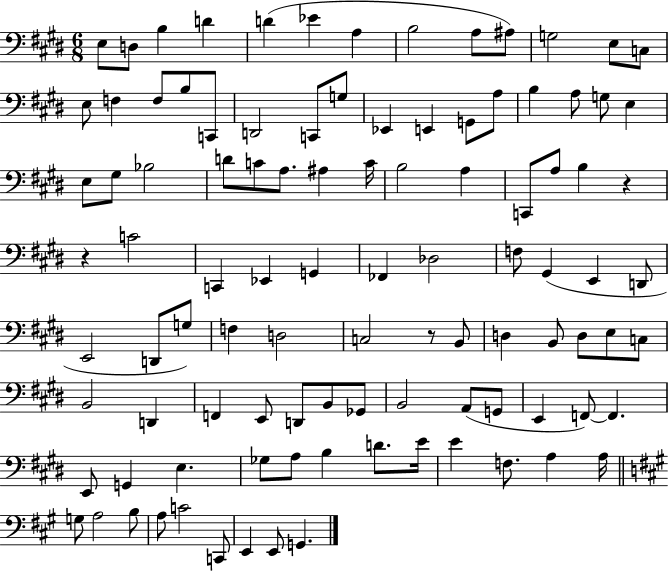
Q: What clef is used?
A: bass